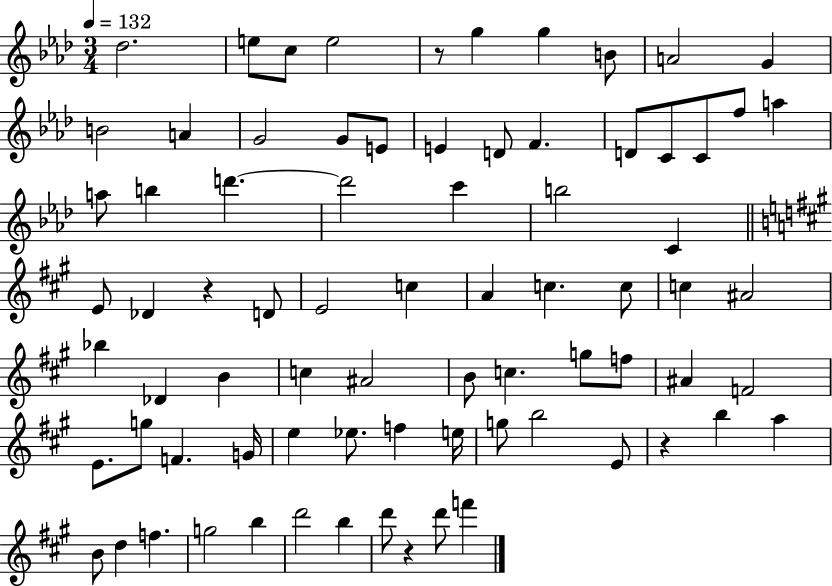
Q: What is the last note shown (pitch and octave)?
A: F6